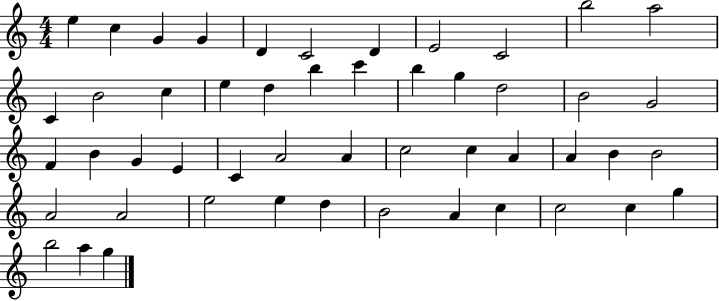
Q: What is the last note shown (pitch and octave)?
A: G5